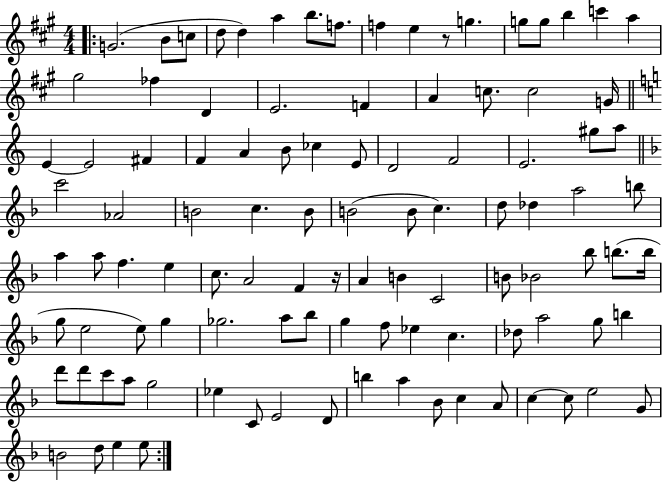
X:1
T:
M:4/4
L:1/8
K:A
|: (=G6 B =c | d d2) a2 b3/2 =f3/2 | =f2 e2 z =g3 | =g =g b2 =c'2 a2 |
g4 _f2 D2 | E6 =F2 | A2 =c3/2 =c4 =G/2 ||
K:C
E2- E4 ^F2 | F2 A2 B _c2 E | D4 F4 | E6 ^g a ||
K:F
c'4 _A4 | =B4 c3 =B | (=B4 =B c3) | d _d2 a4 =b |
a2 a f3 e2 | c3/2 A4 F2 z/2 | A2 =B2 C4 | =B _B4 _b (=b3/2 =b/2 |
g e4 e) g2 | _g6 a b | g2 f _e2 c3 | _d a4 g =b2 |
d' d' c' a g4 | _e2 C =E4 D | =b2 a2 _B c2 A | c2- c e4 G |
=B4 d e2 e :|